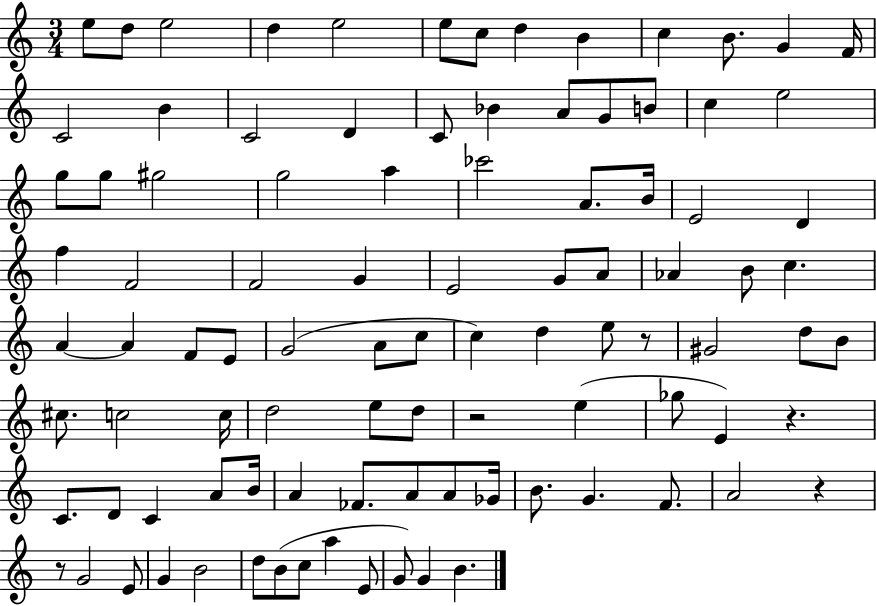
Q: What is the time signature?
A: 3/4